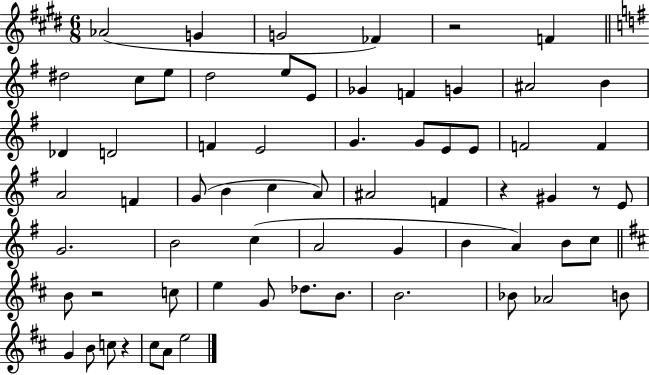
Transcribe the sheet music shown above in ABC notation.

X:1
T:
M:6/8
L:1/8
K:E
(_A4 =G2 | =G4 _F2) | z4 =F2 ||
K:Em
^d4 c e | d4 e E | _G2 =F2 =G2 | ^A4 B2 |
_D2 =D4 | =F2 E4 | G3 G E E | =F4 =F2 |
A4 =F2 | (G B2 c2 A) | ^A4 =F2 | z2 ^G2 z E |
G6 | B4 (c2 | A4 G2 | B2 A2) B c ||
K:Bm
B z4 =c | e2 G _d3/2 B3/2 | B6 | _B _A4 =B |
G2 B =c z2 | c A e4 |]